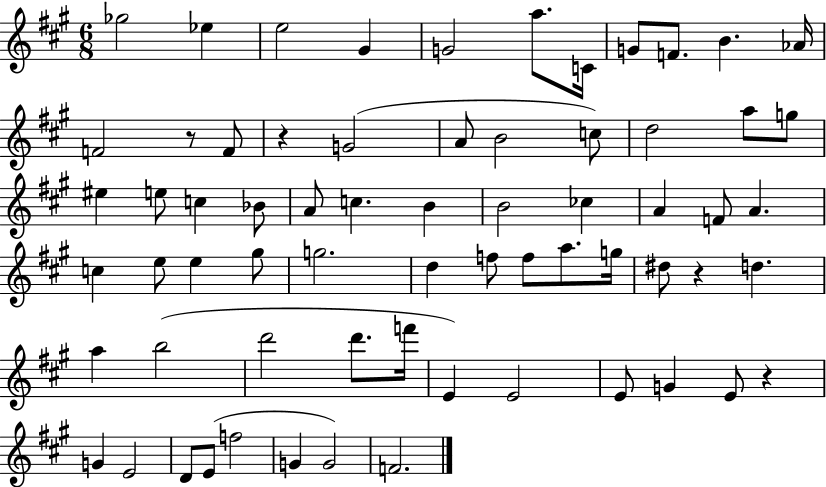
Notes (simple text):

Gb5/h Eb5/q E5/h G#4/q G4/h A5/e. C4/s G4/e F4/e. B4/q. Ab4/s F4/h R/e F4/e R/q G4/h A4/e B4/h C5/e D5/h A5/e G5/e E#5/q E5/e C5/q Bb4/e A4/e C5/q. B4/q B4/h Cb5/q A4/q F4/e A4/q. C5/q E5/e E5/q G#5/e G5/h. D5/q F5/e F5/e A5/e. G5/s D#5/e R/q D5/q. A5/q B5/h D6/h D6/e. F6/s E4/q E4/h E4/e G4/q E4/e R/q G4/q E4/h D4/e E4/e F5/h G4/q G4/h F4/h.